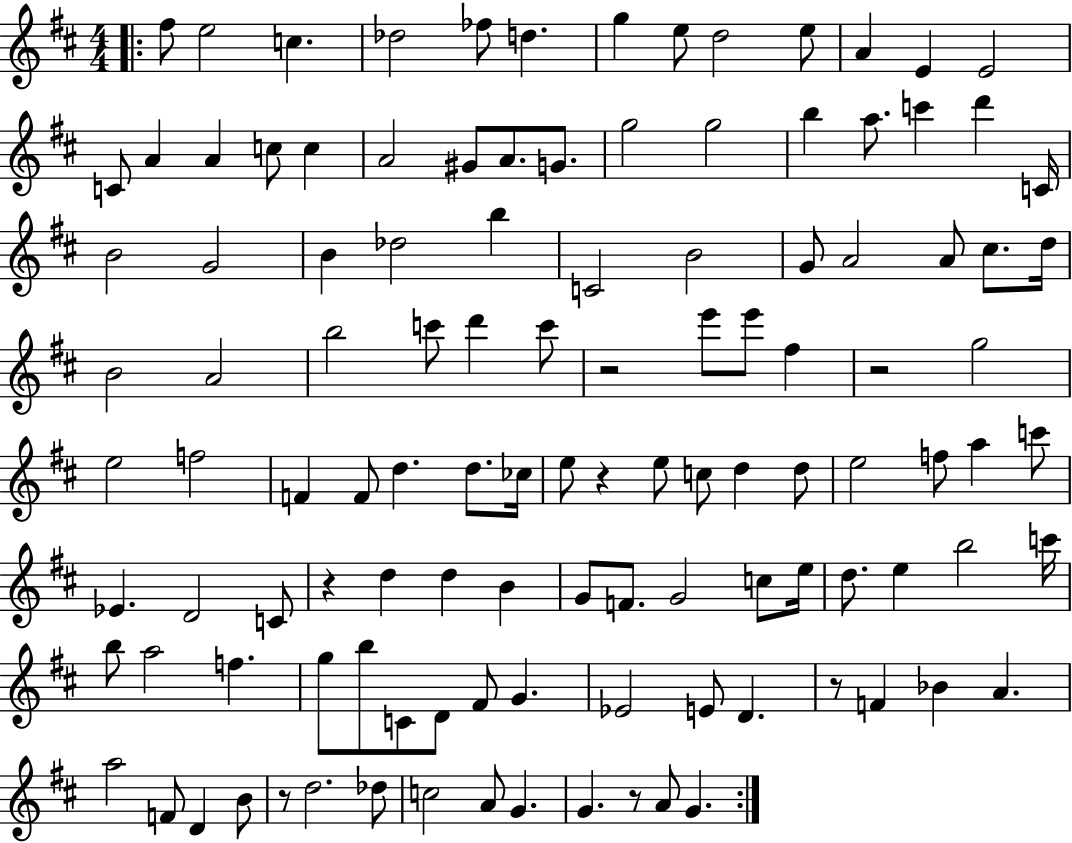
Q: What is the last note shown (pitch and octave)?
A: G4